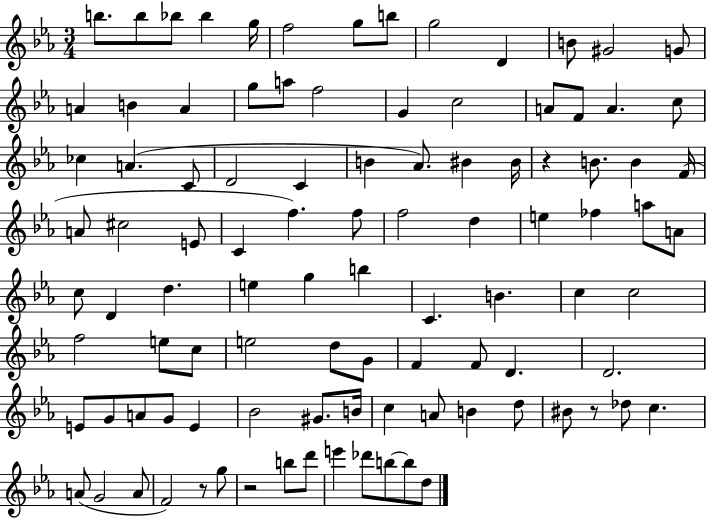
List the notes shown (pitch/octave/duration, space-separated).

B5/e. B5/e Bb5/e Bb5/q G5/s F5/h G5/e B5/e G5/h D4/q B4/e G#4/h G4/e A4/q B4/q A4/q G5/e A5/e F5/h G4/q C5/h A4/e F4/e A4/q. C5/e Cb5/q A4/q. C4/e D4/h C4/q B4/q Ab4/e. B#4/q B#4/s R/q B4/e. B4/q F4/s A4/e C#5/h E4/e C4/q F5/q. F5/e F5/h D5/q E5/q Fb5/q A5/e A4/e C5/e D4/q D5/q. E5/q G5/q B5/q C4/q. B4/q. C5/q C5/h F5/h E5/e C5/e E5/h D5/e G4/e F4/q F4/e D4/q. D4/h. E4/e G4/e A4/e G4/e E4/q Bb4/h G#4/e. B4/s C5/q A4/e B4/q D5/e B#4/e R/e Db5/e C5/q. A4/e G4/h A4/e F4/h R/e G5/e R/h B5/e D6/e E6/q Db6/e B5/e B5/e D5/e